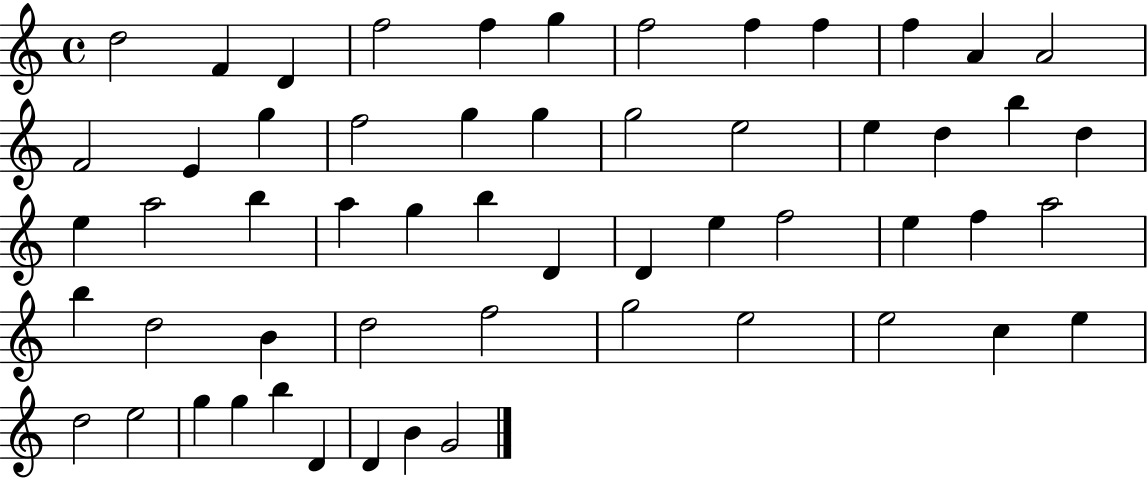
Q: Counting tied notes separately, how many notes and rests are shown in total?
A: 56